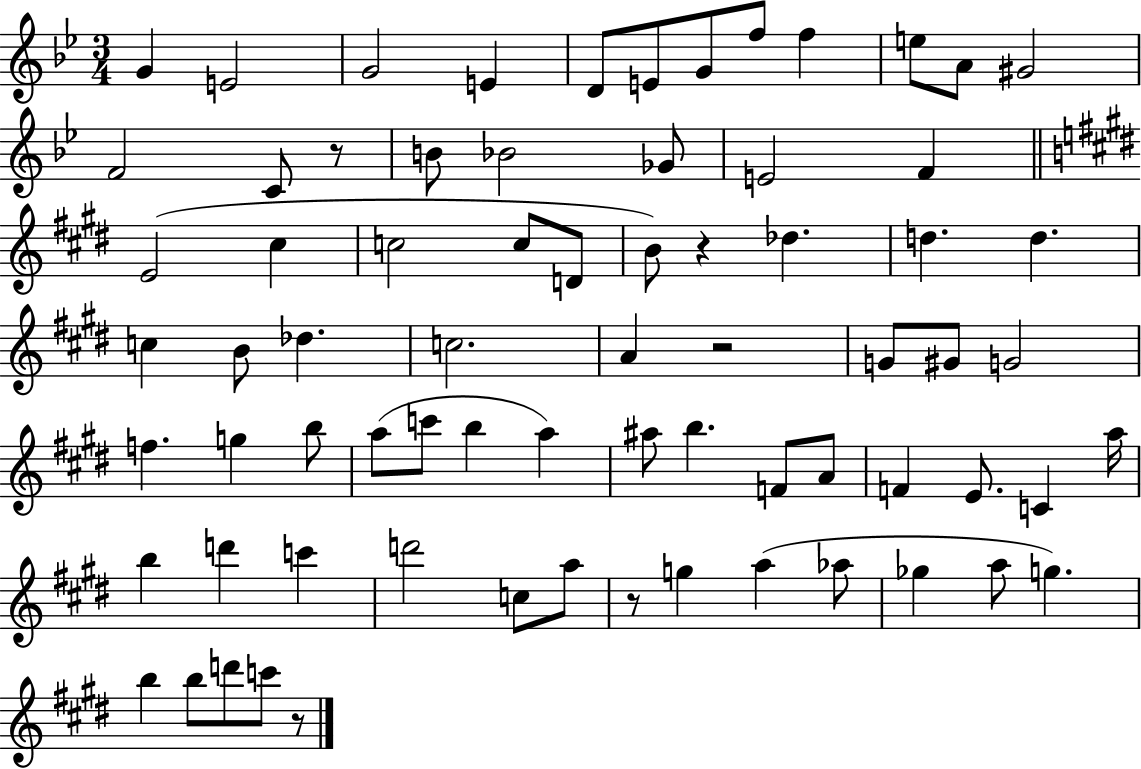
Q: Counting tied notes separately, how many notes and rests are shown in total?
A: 72